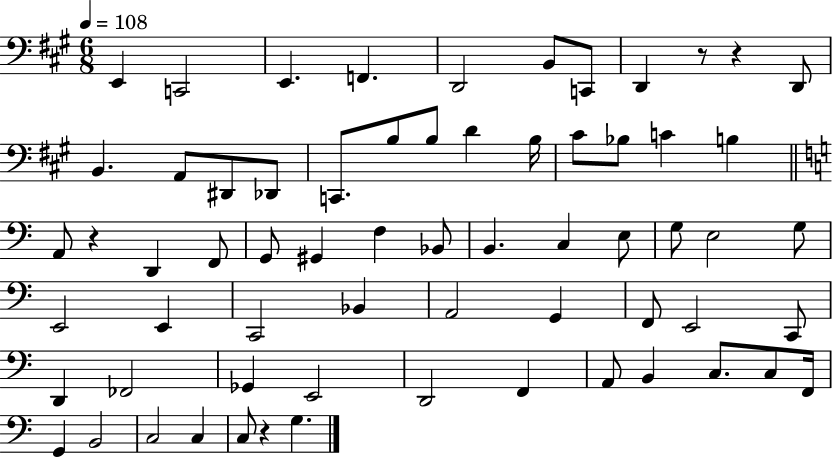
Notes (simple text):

E2/q C2/h E2/q. F2/q. D2/h B2/e C2/e D2/q R/e R/q D2/e B2/q. A2/e D#2/e Db2/e C2/e. B3/e B3/e D4/q B3/s C#4/e Bb3/e C4/q B3/q A2/e R/q D2/q F2/e G2/e G#2/q F3/q Bb2/e B2/q. C3/q E3/e G3/e E3/h G3/e E2/h E2/q C2/h Bb2/q A2/h G2/q F2/e E2/h C2/e D2/q Fb2/h Gb2/q E2/h D2/h F2/q A2/e B2/q C3/e. C3/e F2/s G2/q B2/h C3/h C3/q C3/e R/q G3/q.